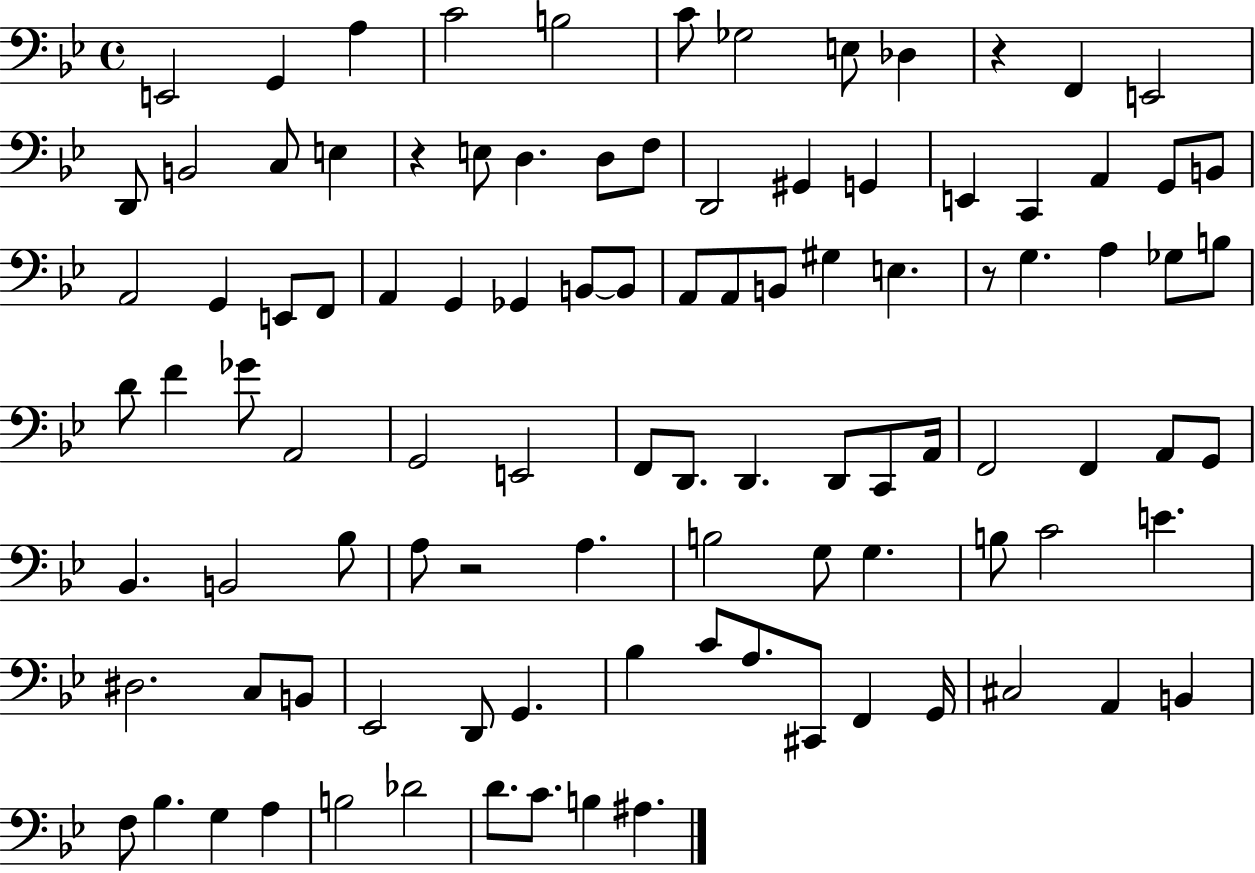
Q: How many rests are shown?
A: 4